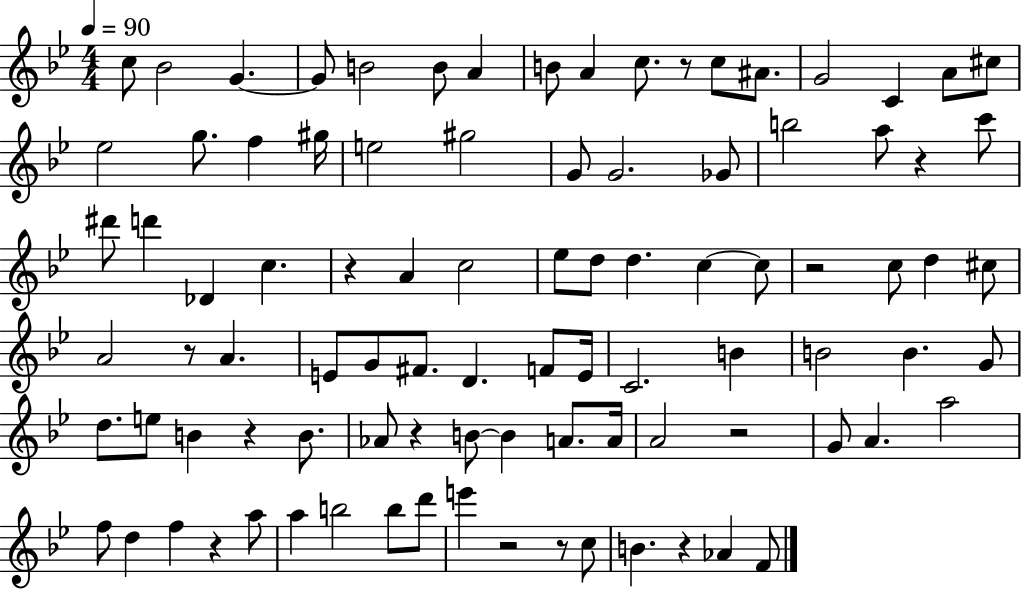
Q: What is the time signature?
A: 4/4